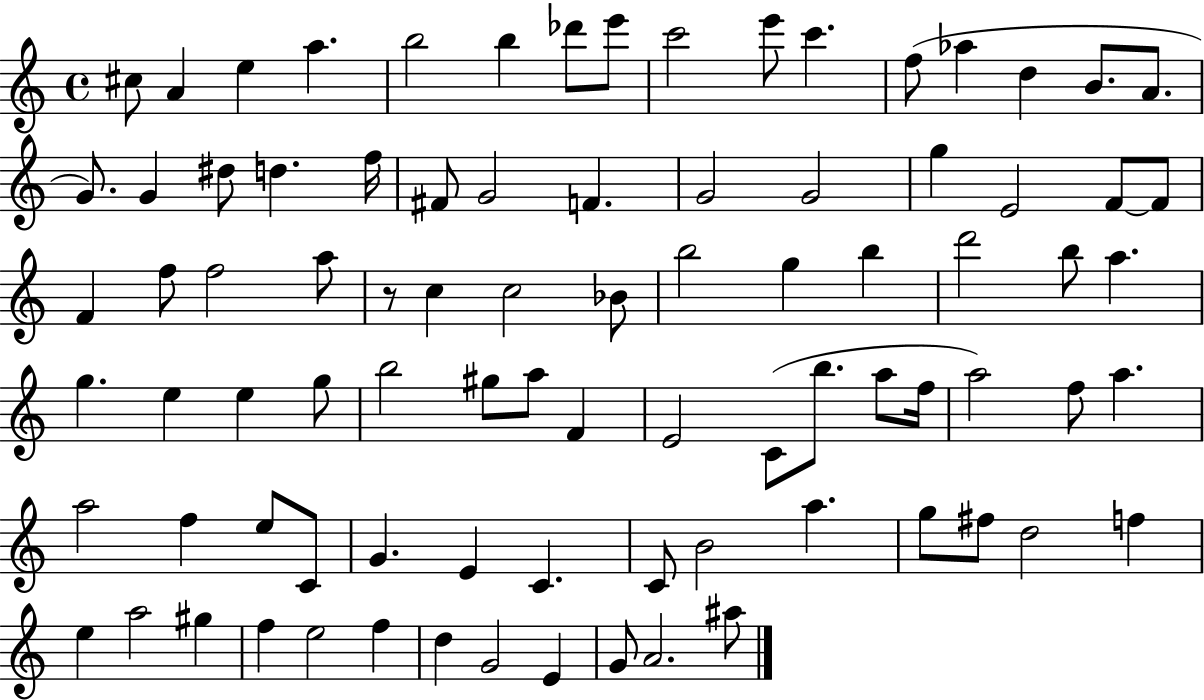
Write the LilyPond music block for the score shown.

{
  \clef treble
  \time 4/4
  \defaultTimeSignature
  \key c \major
  cis''8 a'4 e''4 a''4. | b''2 b''4 des'''8 e'''8 | c'''2 e'''8 c'''4. | f''8( aes''4 d''4 b'8. a'8. | \break g'8.) g'4 dis''8 d''4. f''16 | fis'8 g'2 f'4. | g'2 g'2 | g''4 e'2 f'8~ f'8 | \break f'4 f''8 f''2 a''8 | r8 c''4 c''2 bes'8 | b''2 g''4 b''4 | d'''2 b''8 a''4. | \break g''4. e''4 e''4 g''8 | b''2 gis''8 a''8 f'4 | e'2 c'8( b''8. a''8 f''16 | a''2) f''8 a''4. | \break a''2 f''4 e''8 c'8 | g'4. e'4 c'4. | c'8 b'2 a''4. | g''8 fis''8 d''2 f''4 | \break e''4 a''2 gis''4 | f''4 e''2 f''4 | d''4 g'2 e'4 | g'8 a'2. ais''8 | \break \bar "|."
}